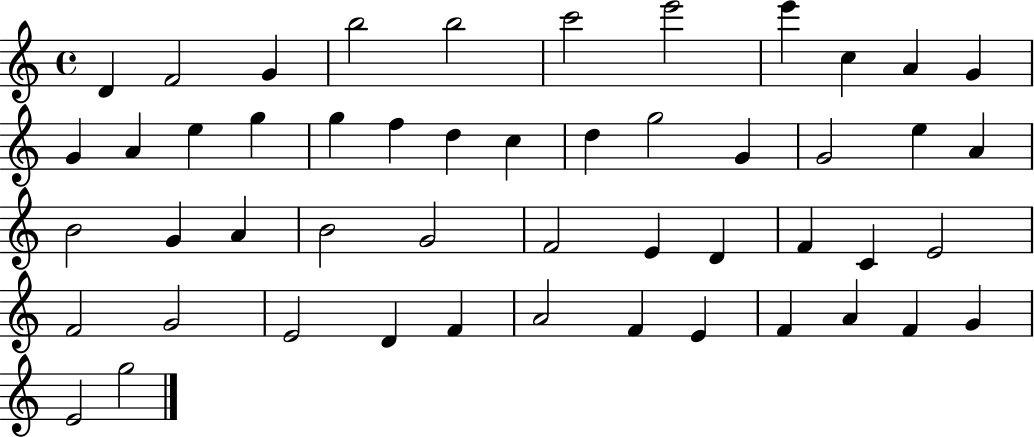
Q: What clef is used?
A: treble